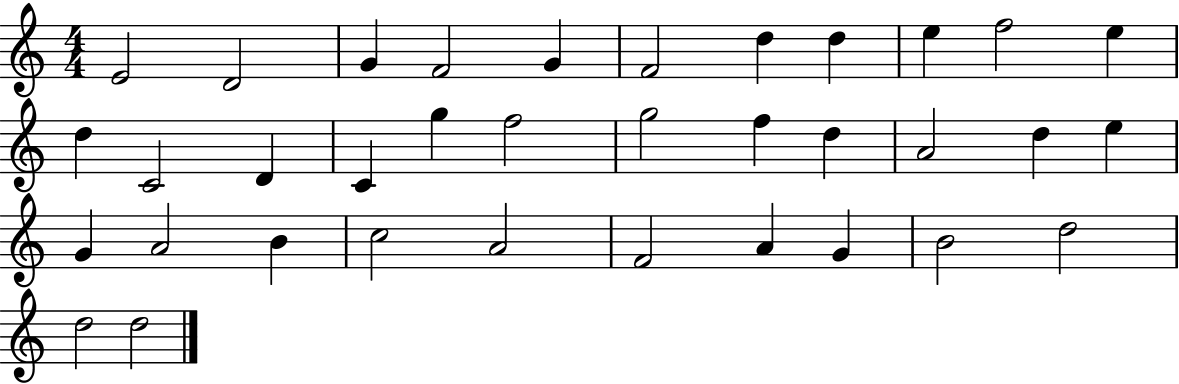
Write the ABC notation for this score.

X:1
T:
M:4/4
L:1/8
K:C
E4 D4 | G2 F4 G2 | F4 d2 d2 | e2 f4 e2 |
d2 C4 D2 | C2 g2 f4 | g4 f2 d2 | A4 d2 e2 |
G2 A4 B2 | c4 A4 | F4 A2 G2 | B4 d4 |
d4 d4 |]